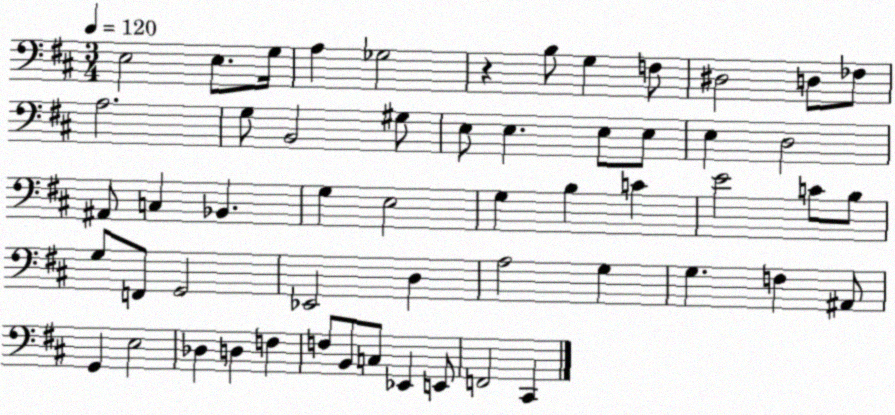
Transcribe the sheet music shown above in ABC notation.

X:1
T:
M:3/4
L:1/8
Q:1/4=120
K:D clef=bass
E,4 E,3/2 G,/2 | A,2 _G,4 | z2 B, G,2 =F, | ^D,4 =D, _F, |
A,6 | G, B,,4 ^G, | E, E,3 E, E, | E,2 D,4 |
^A,, =C,2 _B,,3 | G,2 E,4 | G,2 B,2 =C2 | E4 =C B, |
G, =F,, G,,4 | _E,,4 D,2 | A,4 G,2 | G,3 =F,2 ^A,, |
G,,2 E,4 | _D,2 =D,2 =F,2 | =F, B,, =C, _E,,2 =E,, | =F,,4 C,,2 |]